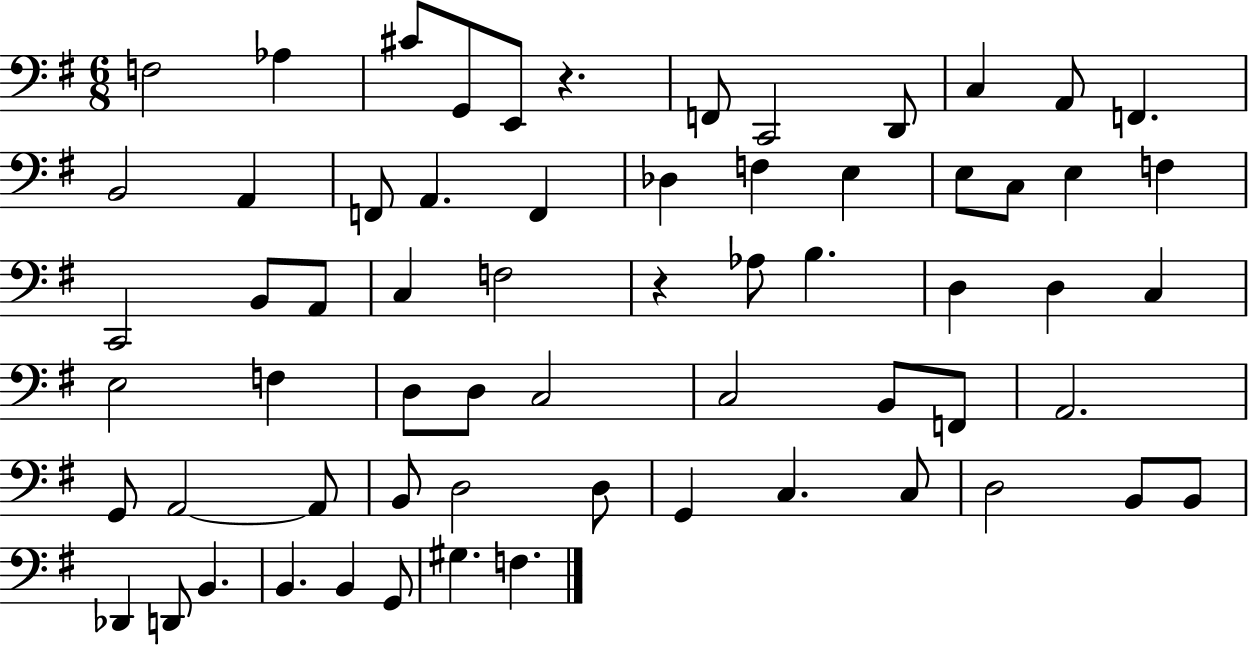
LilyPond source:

{
  \clef bass
  \numericTimeSignature
  \time 6/8
  \key g \major
  f2 aes4 | cis'8 g,8 e,8 r4. | f,8 c,2 d,8 | c4 a,8 f,4. | \break b,2 a,4 | f,8 a,4. f,4 | des4 f4 e4 | e8 c8 e4 f4 | \break c,2 b,8 a,8 | c4 f2 | r4 aes8 b4. | d4 d4 c4 | \break e2 f4 | d8 d8 c2 | c2 b,8 f,8 | a,2. | \break g,8 a,2~ a,8 | b,8 d2 d8 | g,4 c4. c8 | d2 b,8 b,8 | \break des,4 d,8 b,4. | b,4. b,4 g,8 | gis4. f4. | \bar "|."
}